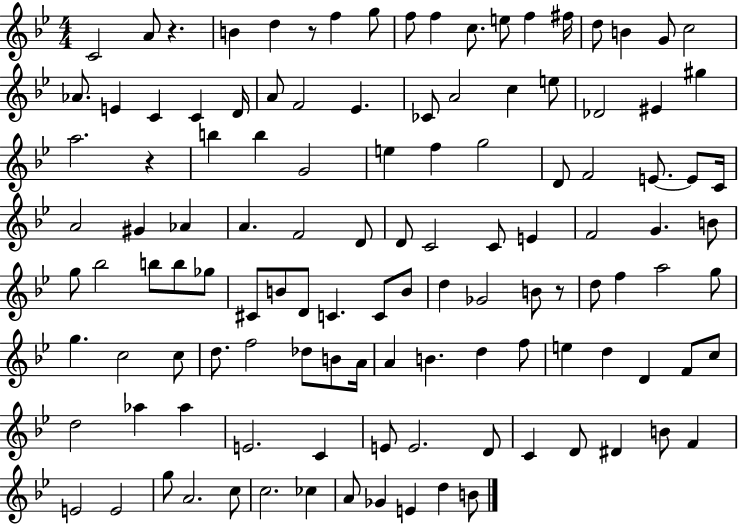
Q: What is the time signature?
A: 4/4